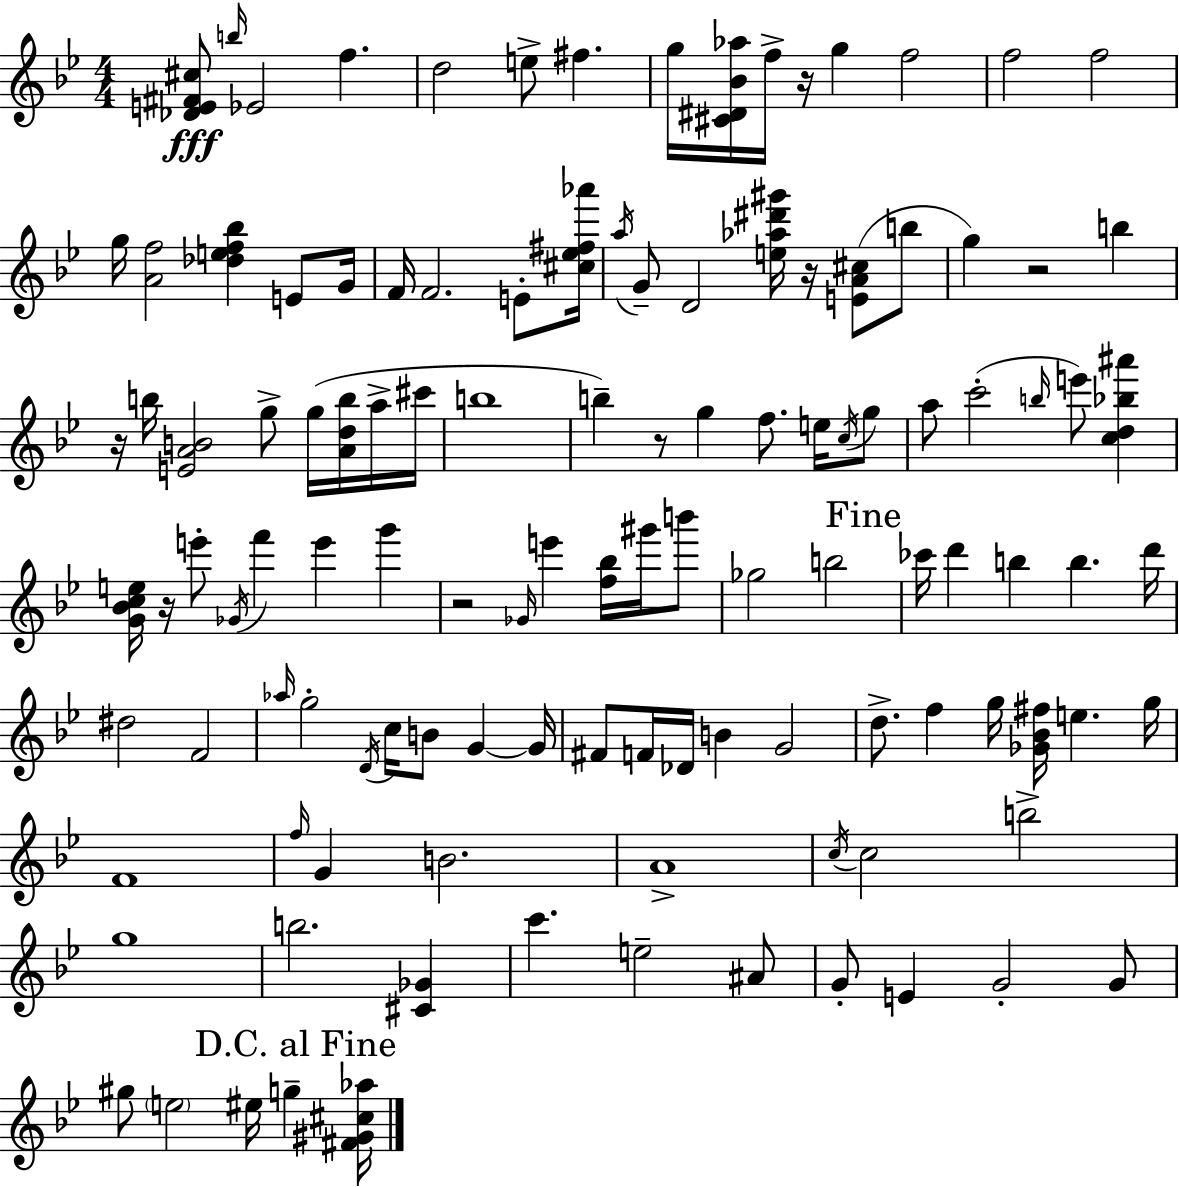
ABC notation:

X:1
T:
M:4/4
L:1/8
K:Bb
!fff![_D=E^F^c] {=b/2} _E4 =f3 | d4 !accent!=e ^f3 | g/2 [^C^DB_a]/2 !accent!f/2 z/2 g2 f4 | f4 f4 |
g/2 [Af]4 [_d=efb]2 =E G/2 | F/2 F6 .=E [^c_e^f_a']/2 | {/a/2} !tenuto!G D4 [=e_a^d'^g']/2 z/2 ([=E=A^c] =b | g2) z4 =b2 |
z/2 =b/2 [=EA=B]4 !accent!g (g/2 [Ad=b]/2 !accent!a/2 ^c'/2 | =b8 | !tenuto!=b2) z g2 f3/2 =e/2 {/c/2} g | a (.c'4 {=b/2} =e') [cd_b^a']2 |
[GBc=e]/2 z/2 .=e' {/_G/2} f'2 =e'2 =g'2 | z4 {_G/2} =e'2 [fb]/2 ^g'/2 =b' | _g4 =b4 "^Fine"| _c'/2 d'2 =b2 =b3 d'/2 |
^d4 F4 | {_a/2} .g4 {/D/2} c/2 =B G2- G/2 | ^F =F/2 _D/2 =B2 G4 | !accent!d3/2 f2 g/2 [_GB^f]/2 =e3 =g/2 |
F8 | {f/2} G2 =B6 | !accent!A8 | {/c/2} c4 !accent!=b4 |
g8 | =b6 [^C_G]2 | c'3 !tenuto!=e4 ^A | .G =E2 .G4 G |
^g =e4 ^e/2 !tenuto!=g2 [^F^G^c_a]/2 "^D.C. al Fine"|]